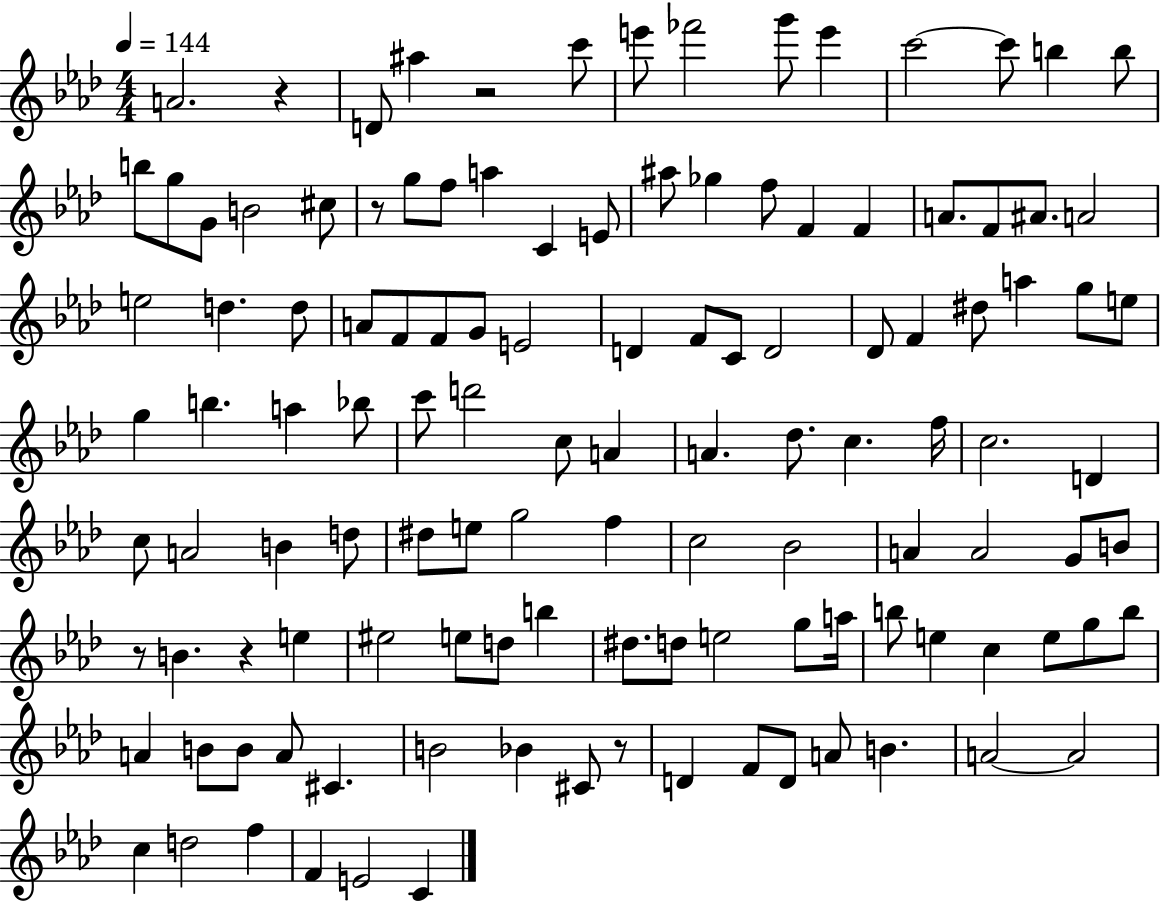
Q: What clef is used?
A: treble